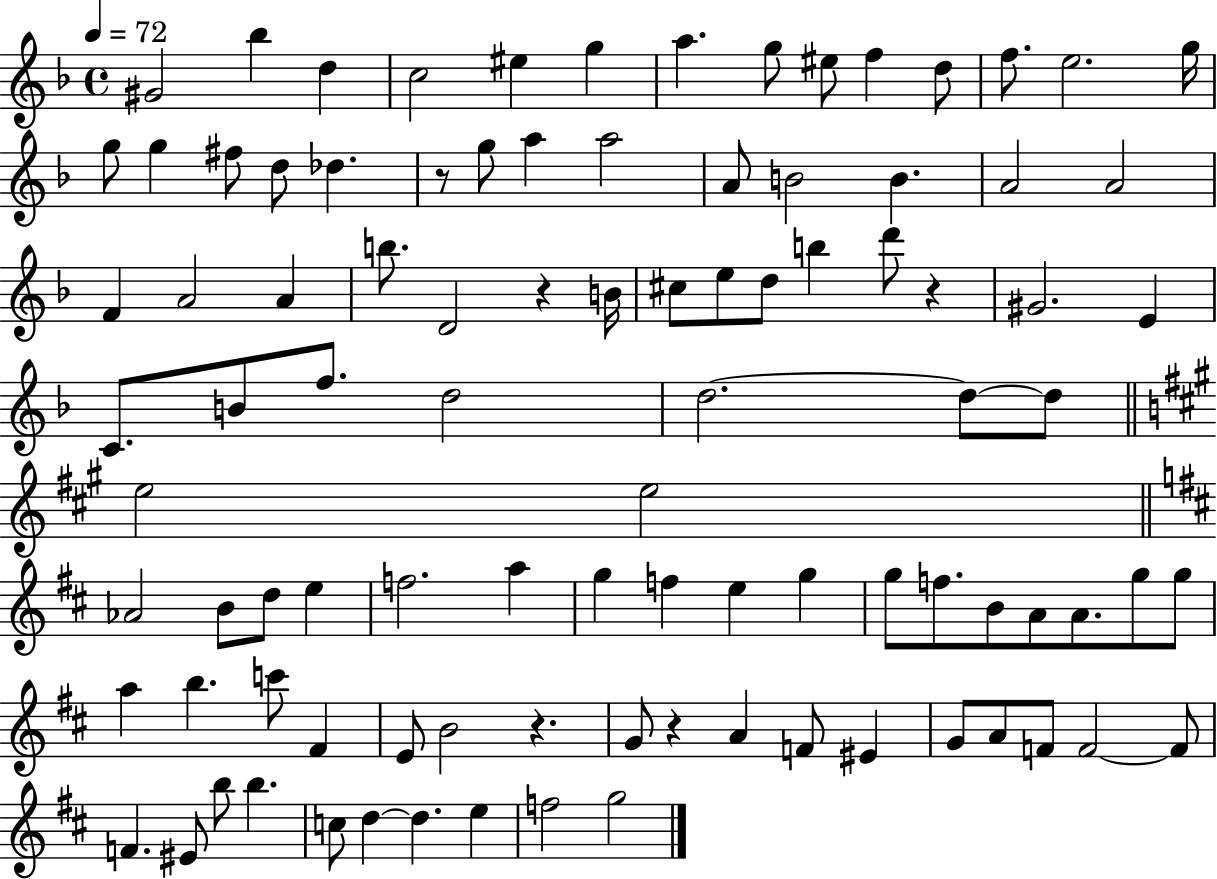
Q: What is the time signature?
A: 4/4